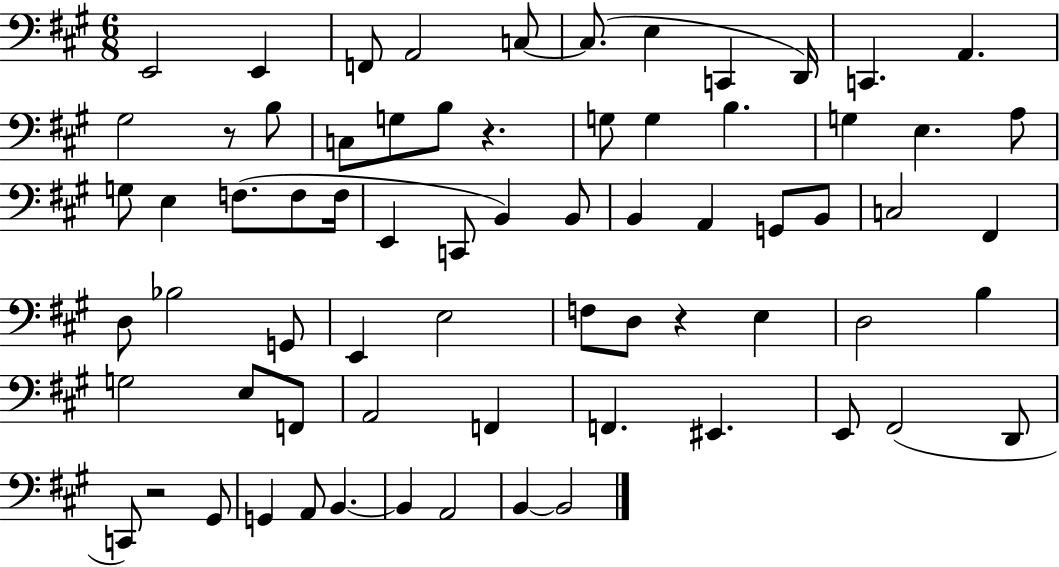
X:1
T:
M:6/8
L:1/8
K:A clef=bass
E,,4 E,,2 | =F,, A,,4 =C,- | (=C,3/2 E,2 =C,,2 D,,/2) | =C,,3 A,,3 |
G,4 z B, | =C, =G, B, z3 | =G, =G,2 B,3 | =G,2 E,3 A, |
=G, E,2 (=F,3/2 =F, =F,/2 | E,,2 =C,, B,,2) B,, | B,,2 A,,2 =G,, B,, | =C,4 F,,2 |
D, _B,4 =G,, | E,,2 E,4 | =F, D, z2 E,2 | D,4 B,2 |
=G,4 E, =F,, | A,,4 =F,,2 | =F,,3 ^E,,3 | E,, (F,,4 D,, |
=C,,) z4 G,, | =G,,2 A,, B,,3- | B,,2 A,,4 | B,,2- B,,4 |]